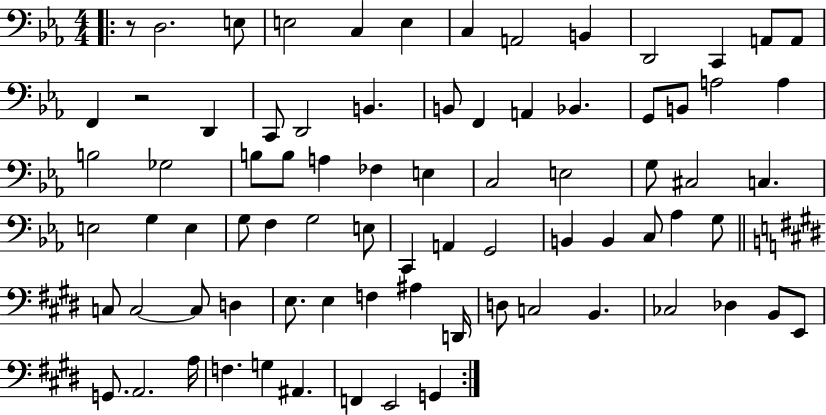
X:1
T:
M:4/4
L:1/8
K:Eb clef=bass
|: z D,6 =E, | =E,4 C,2 =E,2 | C,2 =A,,4 =B,,2 | D,,4 C,,2 =A,, =A,, |
F,,2 z4 D,,2 | C,, D,,4 =B,,3 | =B,, F,,2 =A,,2 _B,,3 | G,, =B,, =A,4 =A,2 |
=B,4 _G,4 | =B, =B, =A,2 _F,2 =E,2 | C,4 =E,4 | G, ^C,4 =C,3 |
=E,4 G,2 =E,2 | G, F,2 G,4 =E, | C,,2 =A,,2 G,,4 | =B,,2 =B,,2 C, A,2 G, ||
K:E clef=bass
=C, =C,4- =C, =D,2 | E,3/2 E,2 =F,2 ^A,2 =D,,/2 | =D, =C,4 B,,3 | _C,4 _D,2 B,, E,, |
=G,,3/2 A,,6 A,/2 | =F,3 =G,2 ^A,,3 | =F,,2 E,,4 =G,,2 :|